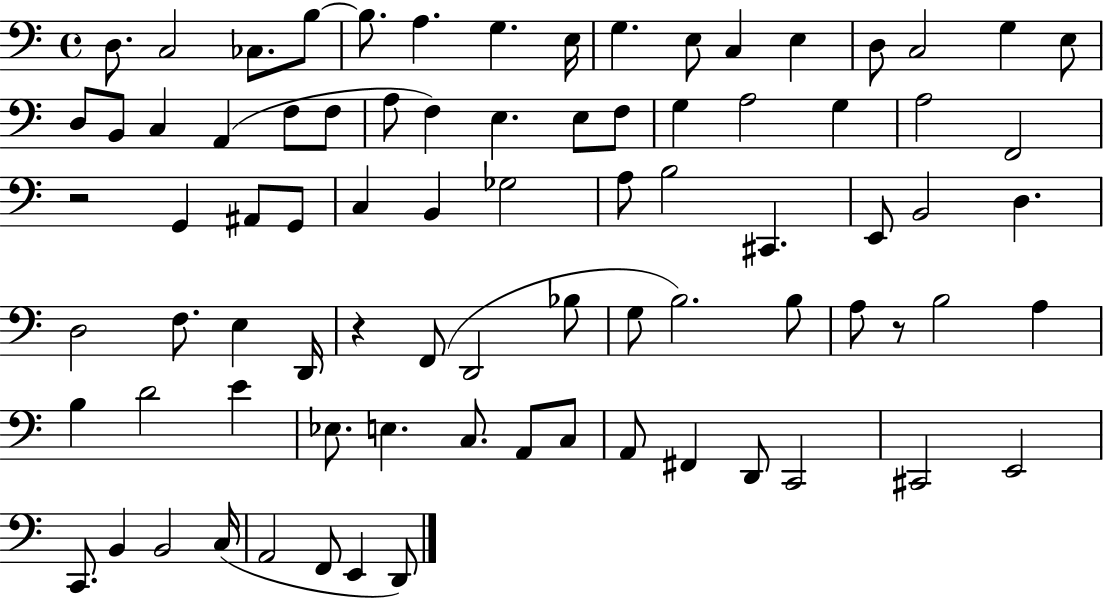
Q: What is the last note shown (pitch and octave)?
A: D2